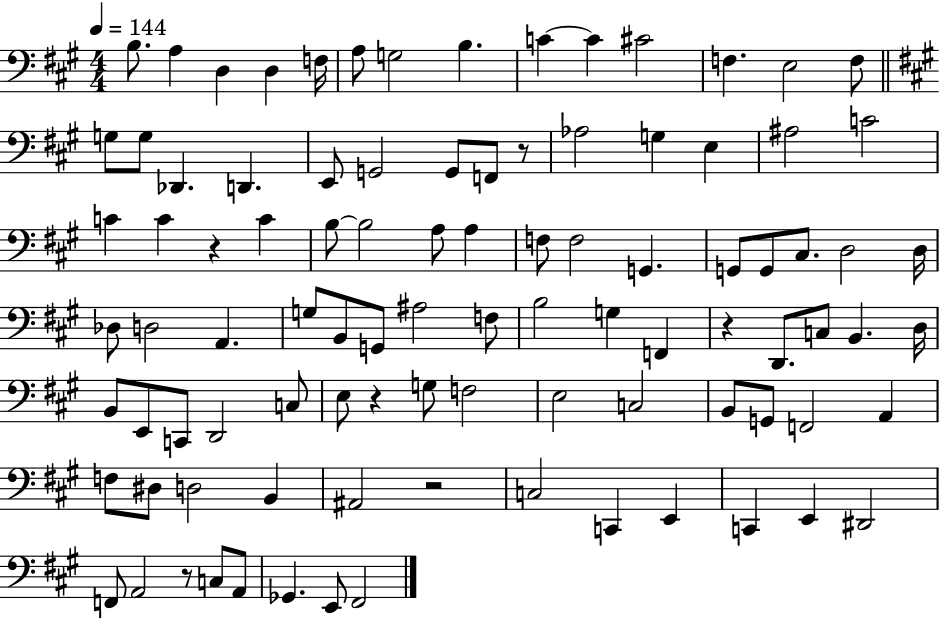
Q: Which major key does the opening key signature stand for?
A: A major